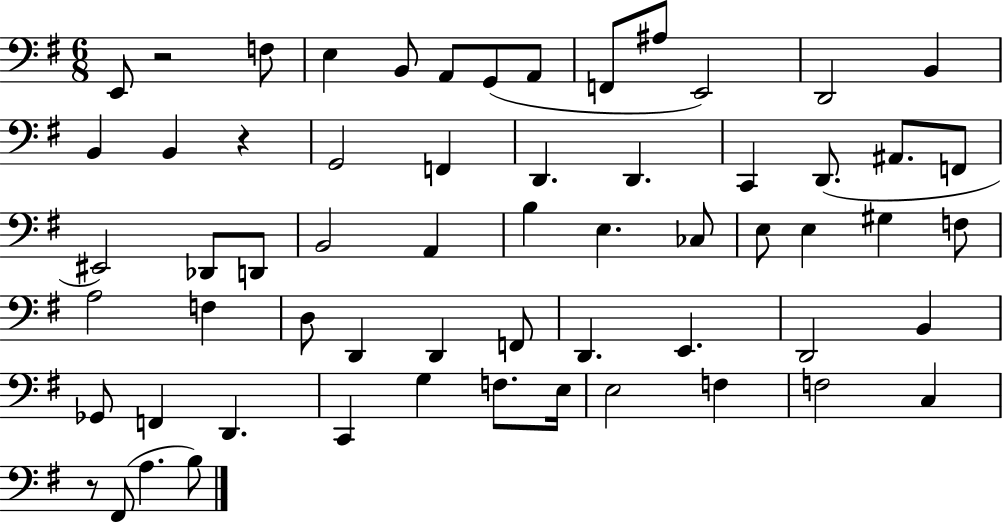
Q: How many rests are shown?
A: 3